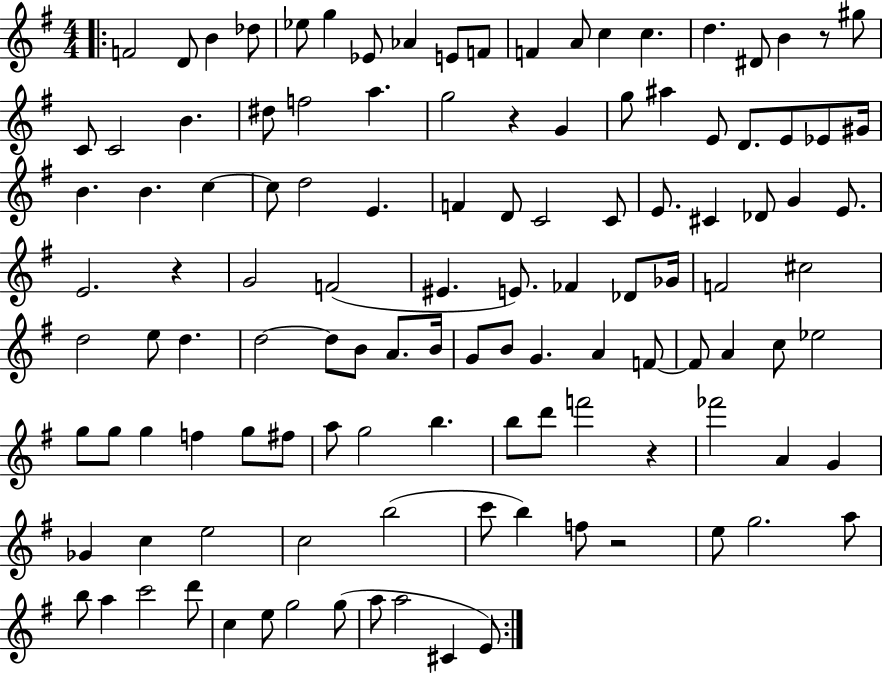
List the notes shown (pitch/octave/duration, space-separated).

F4/h D4/e B4/q Db5/e Eb5/e G5/q Eb4/e Ab4/q E4/e F4/e F4/q A4/e C5/q C5/q. D5/q. D#4/e B4/q R/e G#5/e C4/e C4/h B4/q. D#5/e F5/h A5/q. G5/h R/q G4/q G5/e A#5/q E4/e D4/e. E4/e Eb4/e G#4/s B4/q. B4/q. C5/q C5/e D5/h E4/q. F4/q D4/e C4/h C4/e E4/e. C#4/q Db4/e G4/q E4/e. E4/h. R/q G4/h F4/h E#4/q. E4/e. Fb4/q Db4/e Gb4/s F4/h C#5/h D5/h E5/e D5/q. D5/h D5/e B4/e A4/e. B4/s G4/e B4/e G4/q. A4/q F4/e F4/e A4/q C5/e Eb5/h G5/e G5/e G5/q F5/q G5/e F#5/e A5/e G5/h B5/q. B5/e D6/e F6/h R/q Fb6/h A4/q G4/q Gb4/q C5/q E5/h C5/h B5/h C6/e B5/q F5/e R/h E5/e G5/h. A5/e B5/e A5/q C6/h D6/e C5/q E5/e G5/h G5/e A5/e A5/h C#4/q E4/e